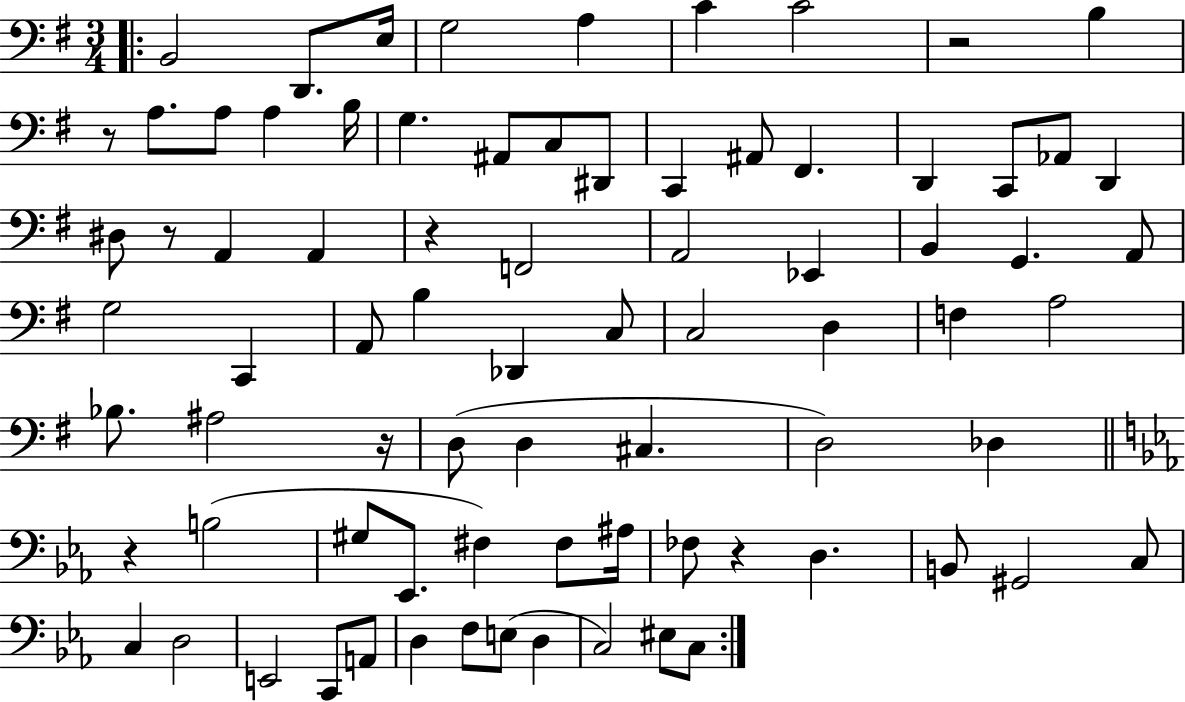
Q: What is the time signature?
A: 3/4